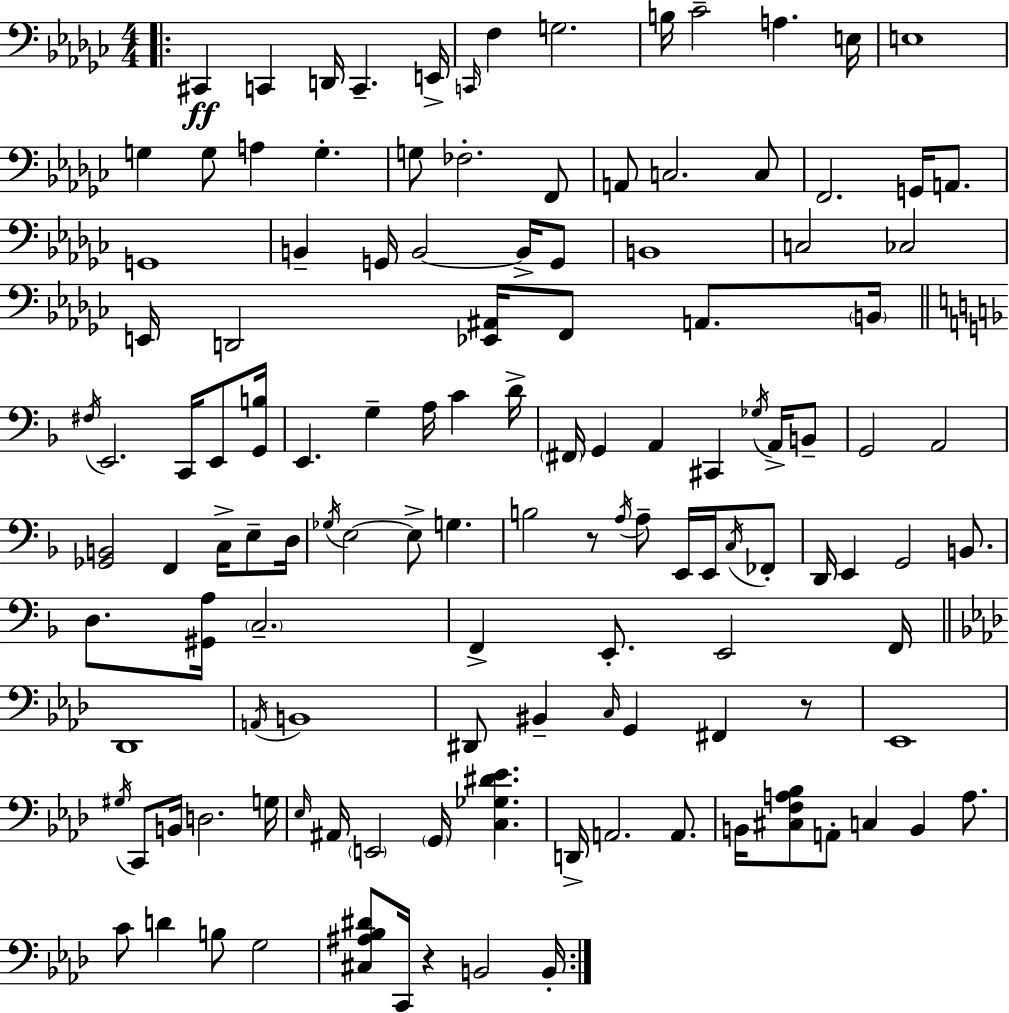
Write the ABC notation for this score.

X:1
T:
M:4/4
L:1/8
K:Ebm clef=bass
|: !ff!^C,,2 =C,,2 =D,,/2 !tenuto!=C,,3 !accent!=E,,/2 | {=C,,/2} F,2 =G,6 | =B,/2 !tenuto!C4 =A,3 =E,/2 | =E,8 |
=G,2 =G, =A,2 .=G,3 | =G, ._F,6 =F,, | =A,, =C,6 =C, | F,,6 =G,,/2 =A,,3/2 |
=G,,8 | !tenuto!=B,,2 =G,,/2 =B,,4- !accent!=B,,/2 =G,, | =B,,8 | =C,4 _C,4 |
=E,,/2 =D,,4 [_E,,^A,,]/2 F,, =A,,3/2 =B,,/2 ||
K:F clef=bass
{/^F,/2} E,,6 C,,/2 E,, [G,,=B,]/2 | E,,3 !tenuto!G,2 A,/2 C2 !accent!D/2 | ^F,,/2 G,,2 A,,2 ^C,,2 {/_G,/2} !accent!A,,/2 !tenuto!=B,, | G,,4 A,,4 |
[_G,,=B,,]4 F,,2 !accent!C,/2 !tenuto!E, D,/2 | {/_G,/2} E,4- !accent!E, =G,3 | =B,4 z {/A,/2} !tenuto!A, E,,/2 E,,/2 {/C,/2} ._F,, | D,,/2 E,,2 G,,4 =B,,3/2 |
D,3/2 [^G,,A,]/2 !tenuto!C,6 | !accent!F,,2 .E,,3/2 E,,4 F,,/2 ||
K:Fm clef=bass
D,,8 | {/=A,,/2} =B,,8 | ^D,, !tenuto!^B,,2 {C,/2} G,,2 ^F,,2 z | E,,8 |
{/^G,/2} C,, =B,,/2 =D,6 =G,/2 | {E,/2} ^A,,/2 =E,,4 G,,/2 [C,_G,^D_E]3 | !accent!=D,,/2 =A,,6 =A,,3/2 | =B,,/2 [^C,F,=A,_B,] .=A,, =C,2 =B,,2 =A,3/2 |
C =D2 =B, G,4 | [^C,^A,B,^D] =C,,/2 z2 =B,,4 .=B,,/2 :|